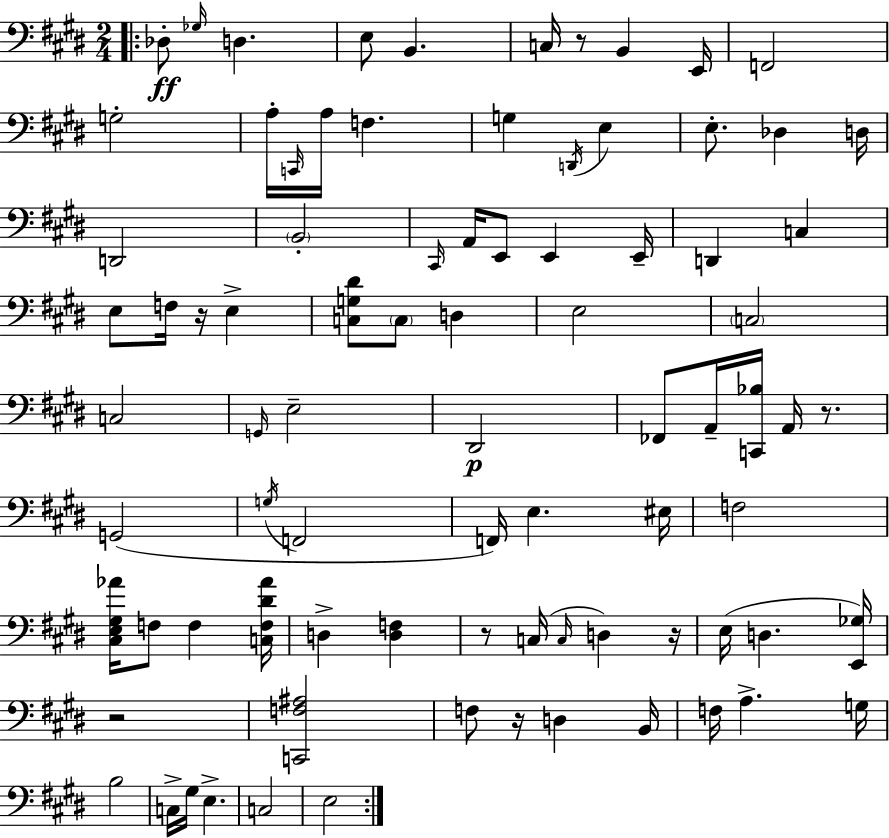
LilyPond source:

{
  \clef bass
  \numericTimeSignature
  \time 2/4
  \key e \major
  \repeat volta 2 { \bar ".|:" des8-.\ff \grace { ges16 } d4. | e8 b,4. | c16 r8 b,4 e,16 | f,2 | \break g2-. | a16-. \grace { c,16 } a16 f4. | g4 \acciaccatura { d,16 } e4 | e8.-. des4 d16 | \break d,2 | \parenthesize b,2-. | \grace { cis,16 } a,16 e,8 e,4 e,16-- | d,4 c4 | \break e8 f16 r16 e4-> | <c g dis'>8 \parenthesize c8 d4 | e2 | \parenthesize c2 | \break c2 | \grace { g,16 } e2-- | dis,2\p | fes,8 a,16-- <c, bes>16 a,16 r8. | \break g,2( | \acciaccatura { g16 } f,2 | f,16) e4. eis16 | f2 | \break <cis e gis aes'>16 f8 f4 <c f dis' aes'>16 | d4-> <d f>4 | r8 c16( \grace { c16 } d4) r16 | e16( d4. <e, ges>16) | \break r2 | <c, f ais>2 | f8 r16 d4 b,16 | f16 a4.-> g16 | \break b2 | c16-> gis16 e4.-> | c2 | e2 | \break }
}